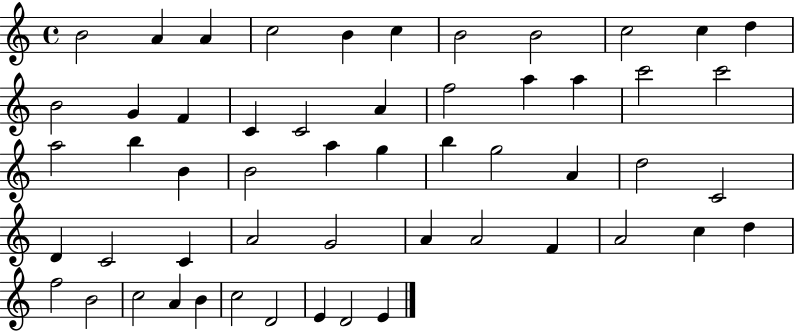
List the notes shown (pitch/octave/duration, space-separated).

B4/h A4/q A4/q C5/h B4/q C5/q B4/h B4/h C5/h C5/q D5/q B4/h G4/q F4/q C4/q C4/h A4/q F5/h A5/q A5/q C6/h C6/h A5/h B5/q B4/q B4/h A5/q G5/q B5/q G5/h A4/q D5/h C4/h D4/q C4/h C4/q A4/h G4/h A4/q A4/h F4/q A4/h C5/q D5/q F5/h B4/h C5/h A4/q B4/q C5/h D4/h E4/q D4/h E4/q